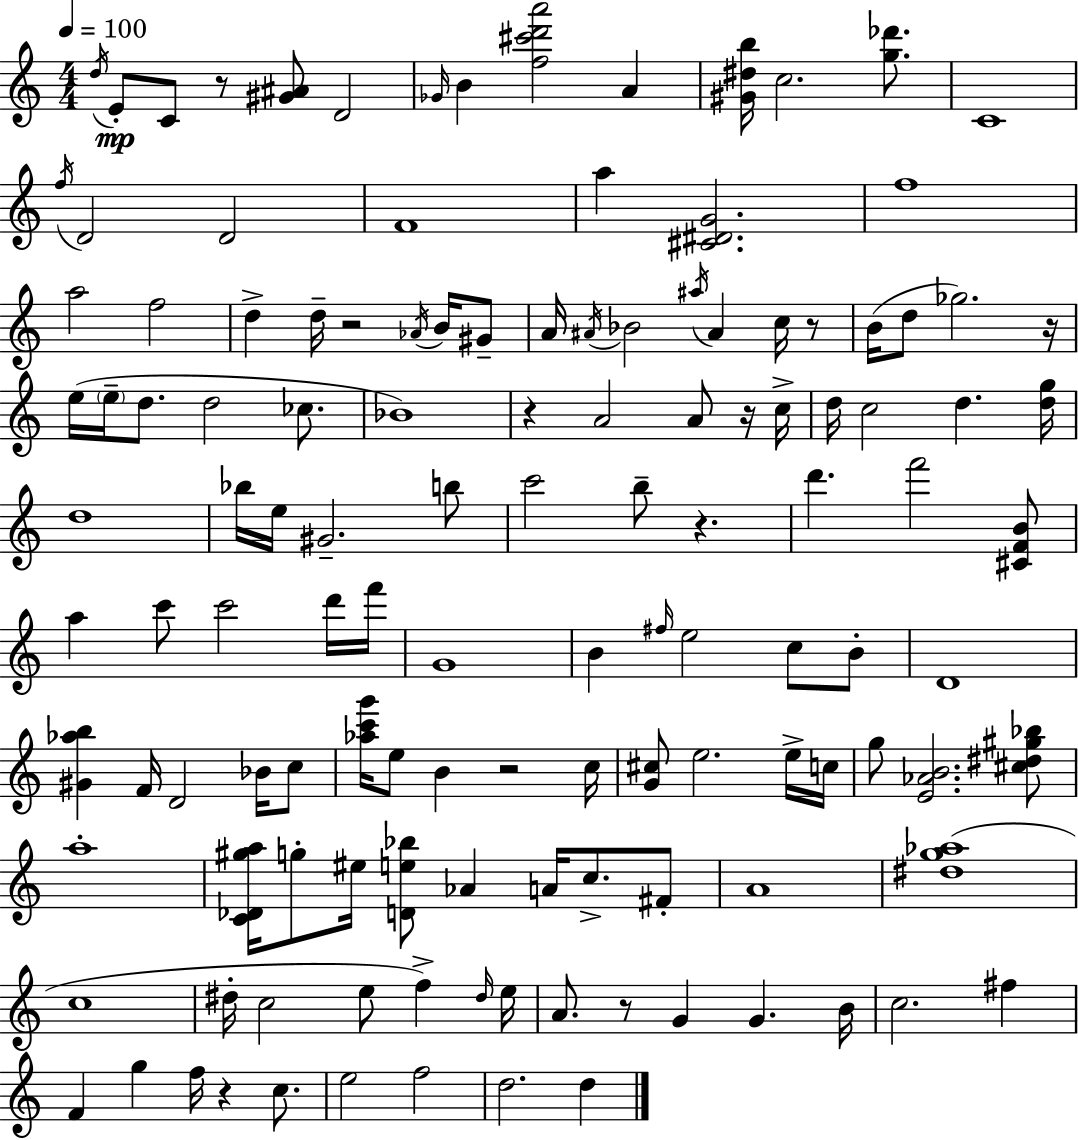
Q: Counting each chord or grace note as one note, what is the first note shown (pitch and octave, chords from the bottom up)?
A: D5